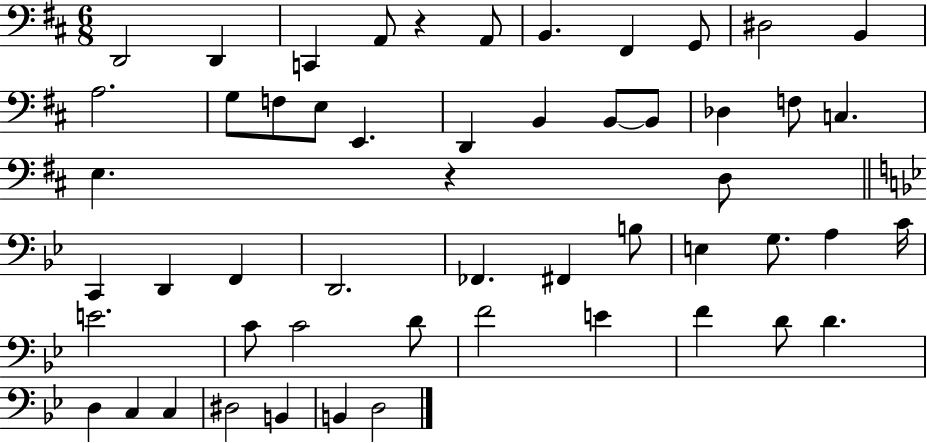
{
  \clef bass
  \numericTimeSignature
  \time 6/8
  \key d \major
  d,2 d,4 | c,4 a,8 r4 a,8 | b,4. fis,4 g,8 | dis2 b,4 | \break a2. | g8 f8 e8 e,4. | d,4 b,4 b,8~ b,8 | des4 f8 c4. | \break e4. r4 d8 | \bar "||" \break \key g \minor c,4 d,4 f,4 | d,2. | fes,4. fis,4 b8 | e4 g8. a4 c'16 | \break e'2. | c'8 c'2 d'8 | f'2 e'4 | f'4 d'8 d'4. | \break d4 c4 c4 | dis2 b,4 | b,4 d2 | \bar "|."
}